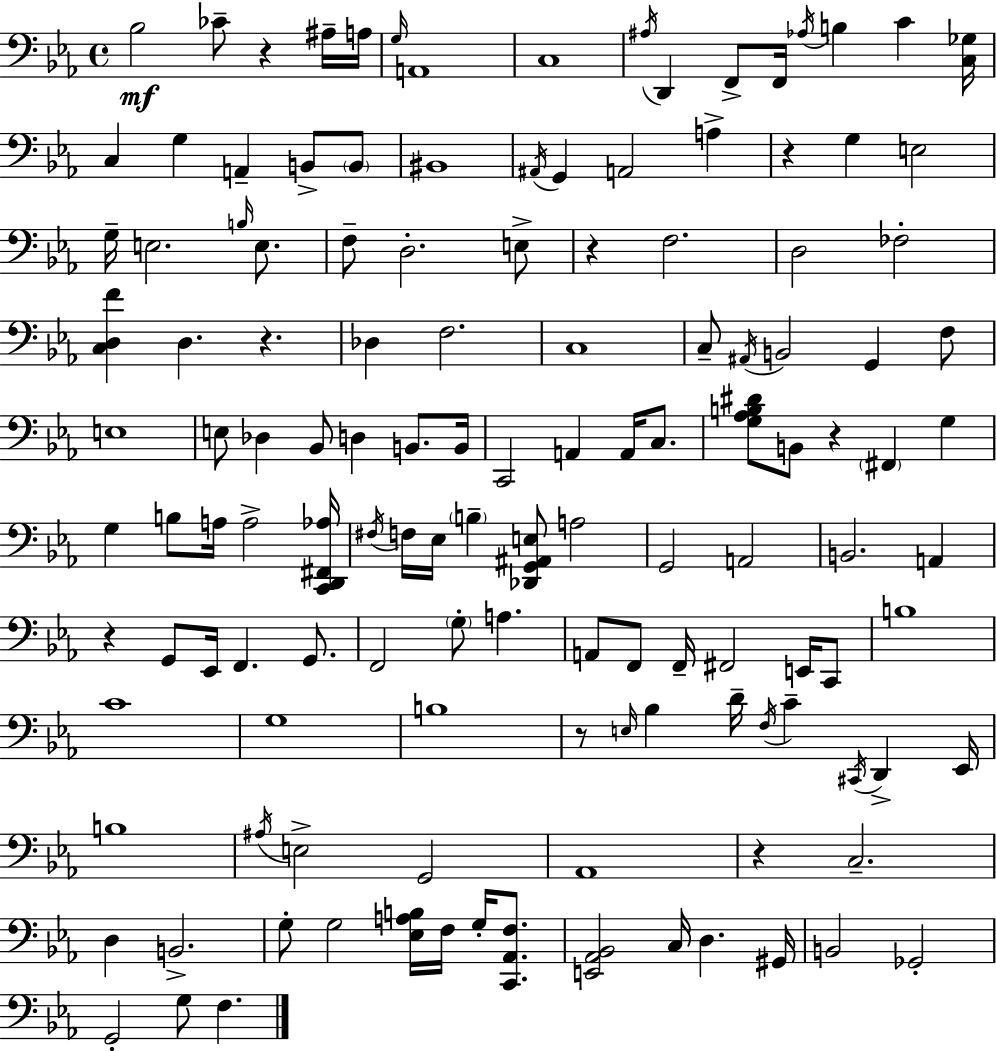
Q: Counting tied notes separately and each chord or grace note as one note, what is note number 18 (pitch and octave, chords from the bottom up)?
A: A2